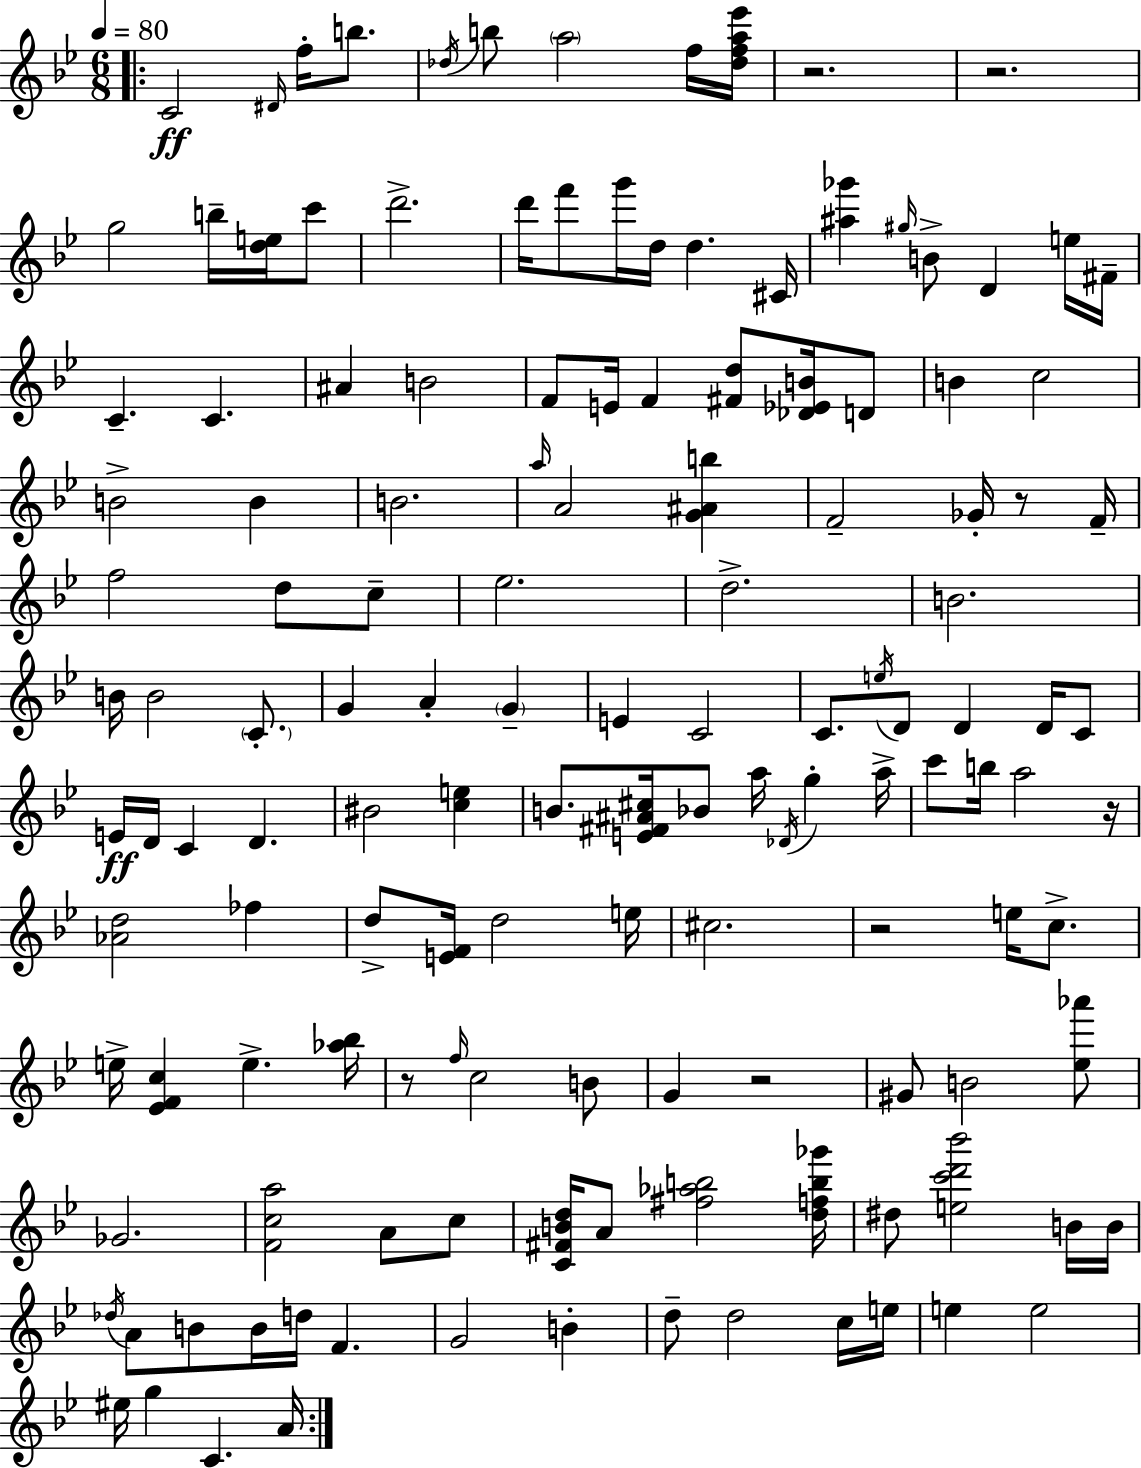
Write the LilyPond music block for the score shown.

{
  \clef treble
  \numericTimeSignature
  \time 6/8
  \key g \minor
  \tempo 4 = 80
  \repeat volta 2 { \bar ".|:" c'2\ff \grace { dis'16 } f''16-. b''8. | \acciaccatura { des''16 } b''8 \parenthesize a''2 f''16 <des'' f'' a'' ees'''>16 | r2. | r2. | \break g''2 b''16-- <d'' e''>16 c'''8 | d'''2.-> | d'''16 f'''8 g'''16 d''16 d''4. cis'16 | <ais'' ges'''>4 \grace { gis''16 } b'8-> d'4 e''16 fis'16-- | \break c'4.-- c'4. | ais'4 b'2 | f'8 e'16 f'4 <fis' d''>8 <des' ees' b'>16 d'8 | b'4 c''2 | \break b'2-> b'4 | b'2. | \grace { a''16 } a'2 <g' ais' b''>4 | f'2-- ges'16-. r8 f'16-- | \break f''2 d''8 c''8-- | ees''2. | d''2.-> | b'2. | \break b'16 b'2 \parenthesize c'8.-. | g'4 a'4-. \parenthesize g'4-- | e'4 c'2 | c'8. \acciaccatura { e''16 } d'8 d'4 d'16 c'8 | \break e'16\ff d'16 c'4 d'4. | bis'2 <c'' e''>4 | b'8. <e' fis' ais' cis''>16 bes'8 a''16 \acciaccatura { des'16 } g''4-. a''16-> | c'''8 b''16 a''2 r16 | \break <aes' d''>2 fes''4 | d''8-> <e' f'>16 d''2 e''16 | cis''2. | r2 e''16 c''8.-> | \break e''16-> <ees' f' c''>4 e''4.-> <aes'' bes''>16 | r8 \grace { f''16 } c''2 b'8 | g'4 r2 | gis'8 b'2 <ees'' aes'''>8 | \break ges'2. | <f' c'' a''>2 a'8 c''8 | <c' fis' b' d''>16 a'8 <fis'' aes'' b''>2 <d'' f'' b'' ges'''>16 | dis''8 <e'' c''' d''' bes'''>2 b'16 b'16 | \break \acciaccatura { des''16 } a'8 b'8 b'16 d''16 f'4. | g'2 b'4-. | d''8-- d''2 c''16 e''16 | e''4 e''2 | \break eis''16 g''4 c'4. a'16 | }
}